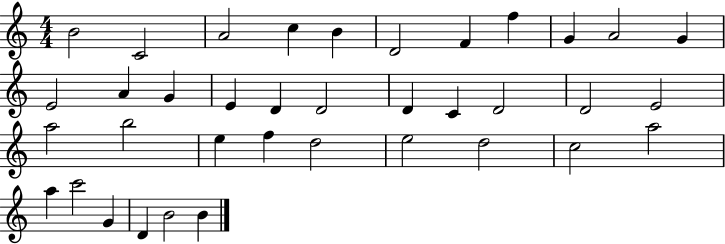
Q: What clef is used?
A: treble